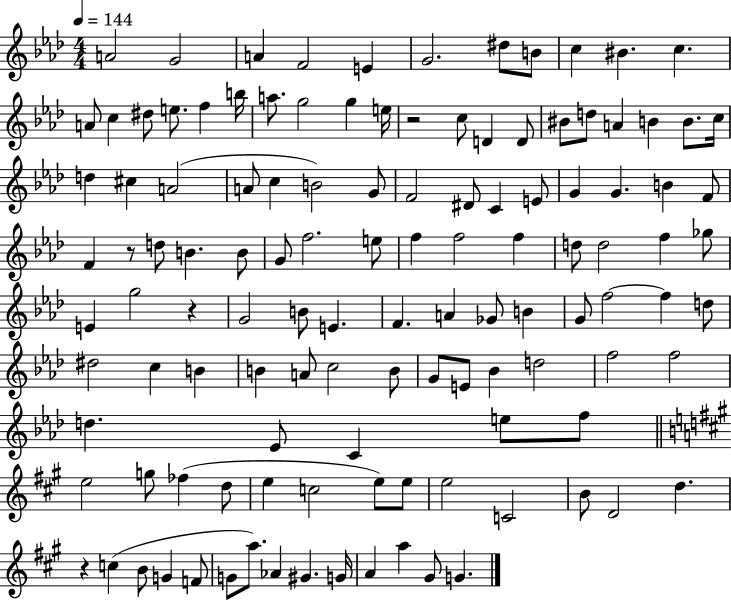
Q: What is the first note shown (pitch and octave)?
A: A4